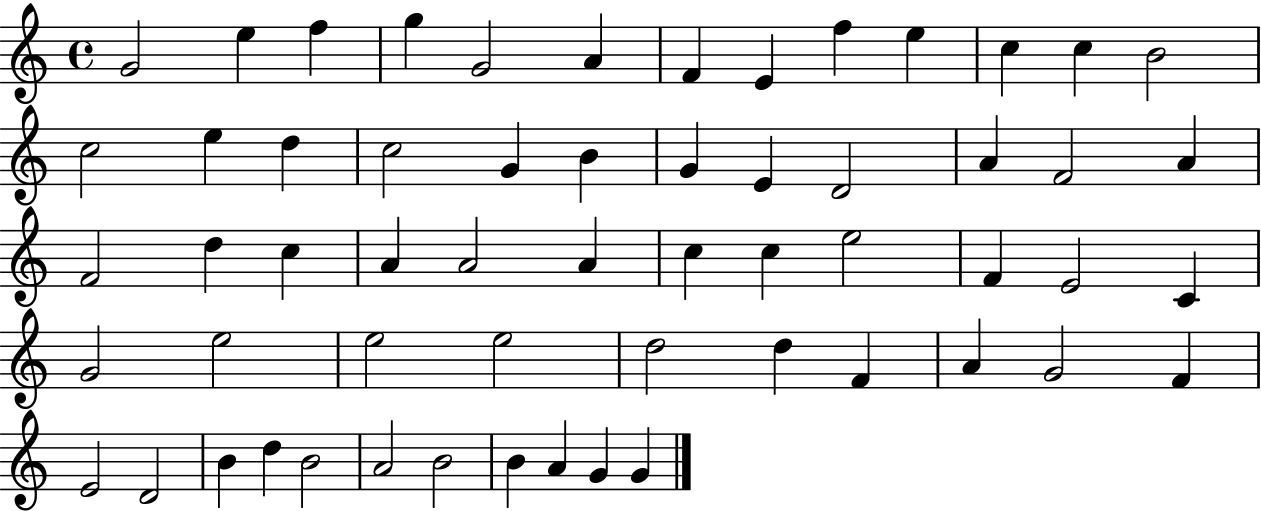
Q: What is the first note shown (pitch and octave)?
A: G4